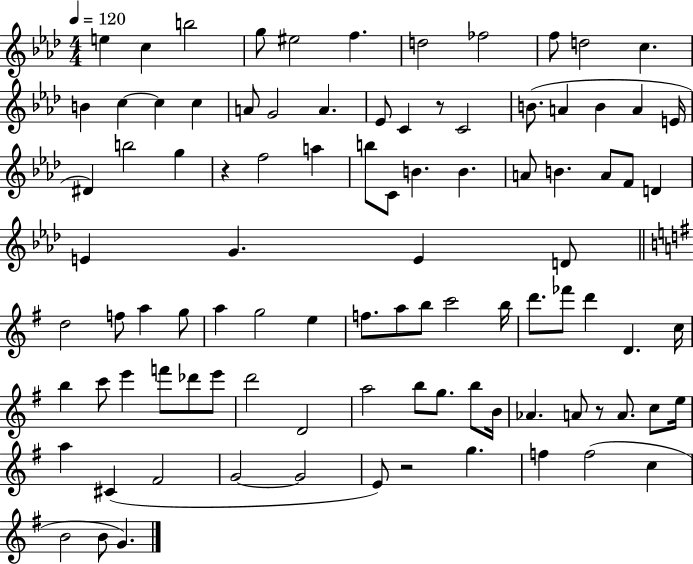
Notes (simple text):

E5/q C5/q B5/h G5/e E#5/h F5/q. D5/h Fb5/h F5/e D5/h C5/q. B4/q C5/q C5/q C5/q A4/e G4/h A4/q. Eb4/e C4/q R/e C4/h B4/e. A4/q B4/q A4/q E4/s D#4/q B5/h G5/q R/q F5/h A5/q B5/e C4/e B4/q. B4/q. A4/e B4/q. A4/e F4/e D4/q E4/q G4/q. E4/q D4/e D5/h F5/e A5/q G5/e A5/q G5/h E5/q F5/e. A5/e B5/e C6/h B5/s D6/e. Fb6/e D6/q D4/q. C5/s B5/q C6/e E6/q F6/e Db6/e E6/e D6/h D4/h A5/h B5/e G5/e. B5/e B4/s Ab4/q. A4/e R/e A4/e. C5/e E5/s A5/q C#4/q F#4/h G4/h G4/h E4/e R/h G5/q. F5/q F5/h C5/q B4/h B4/e G4/q.